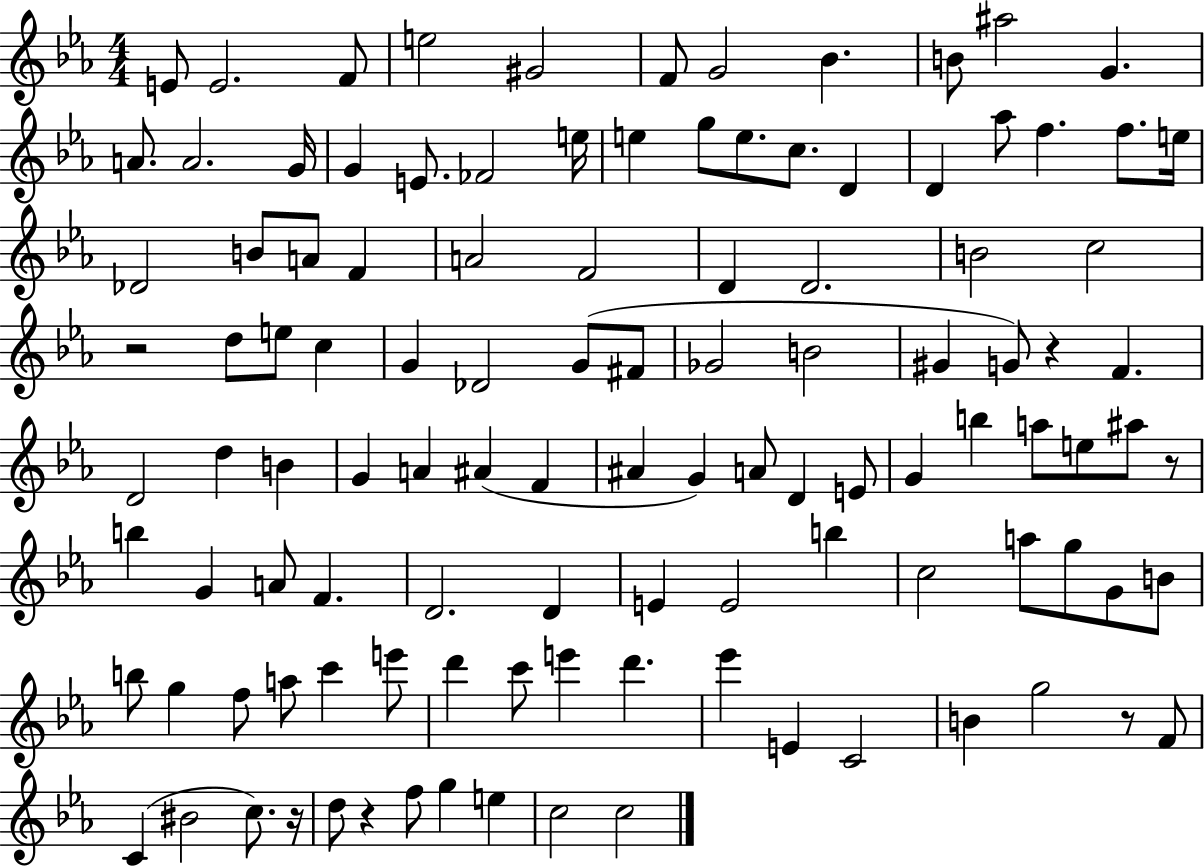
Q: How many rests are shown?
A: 6